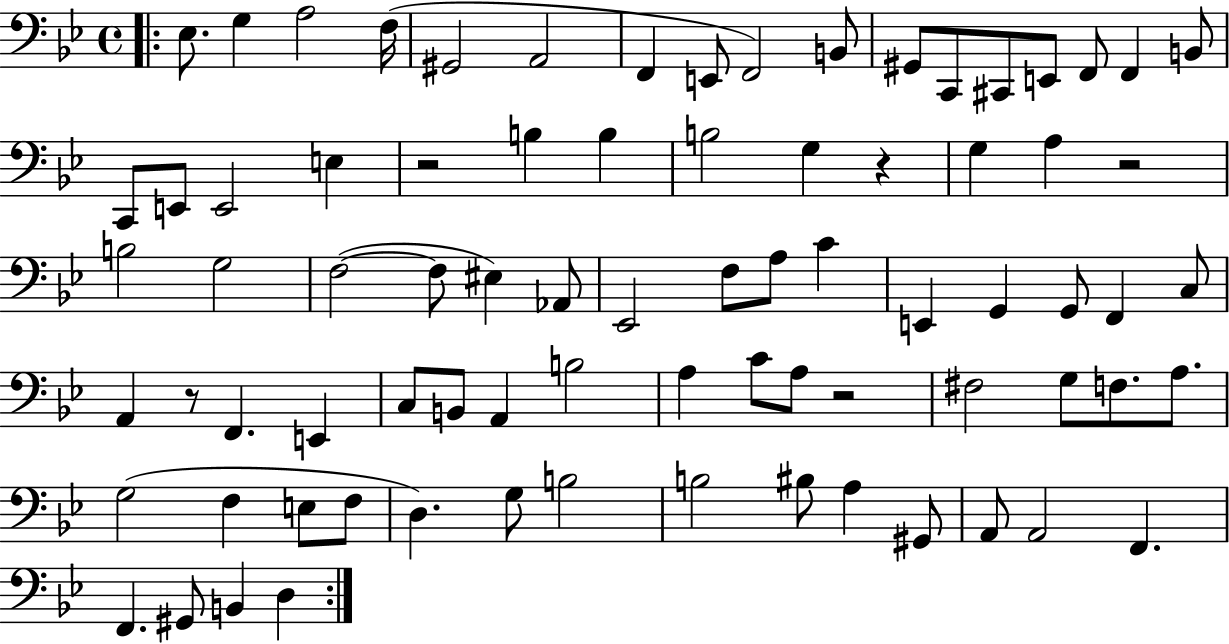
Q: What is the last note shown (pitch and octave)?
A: D3